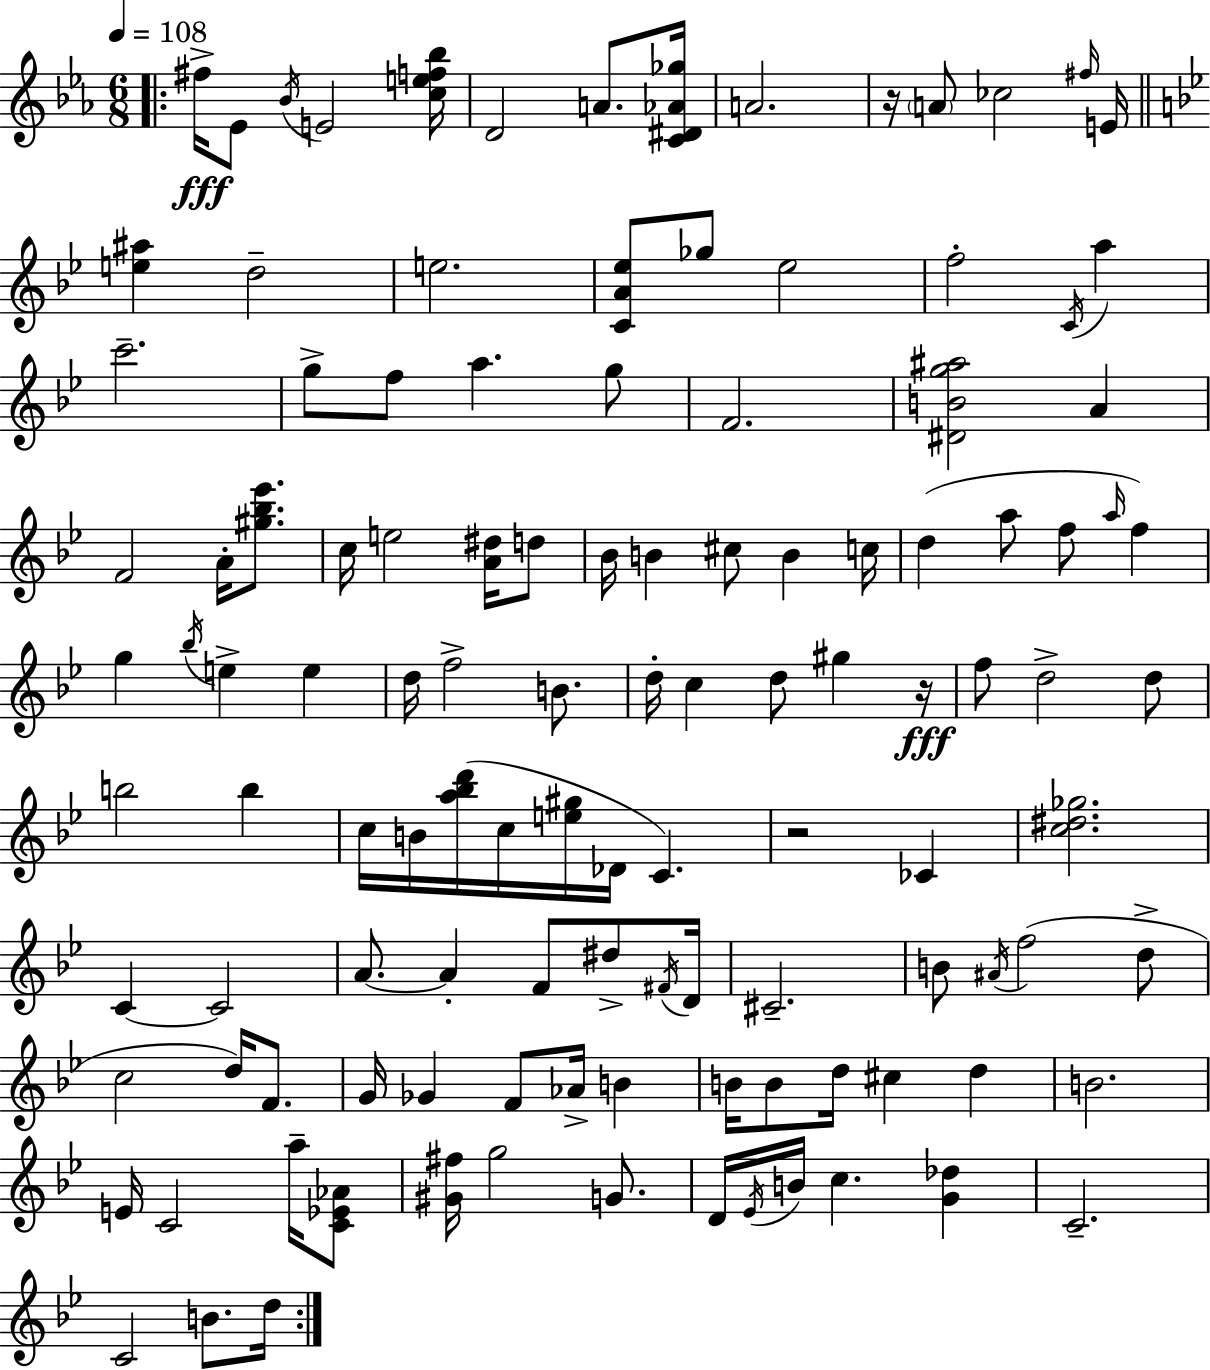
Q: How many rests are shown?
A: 3